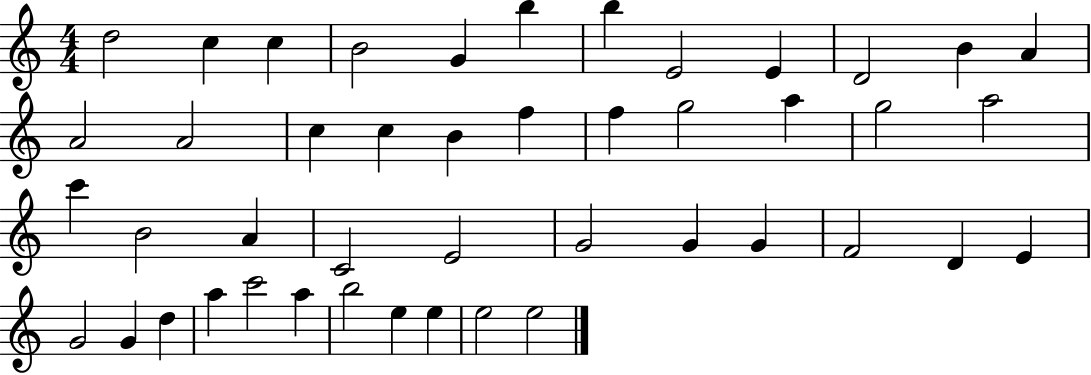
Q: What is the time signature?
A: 4/4